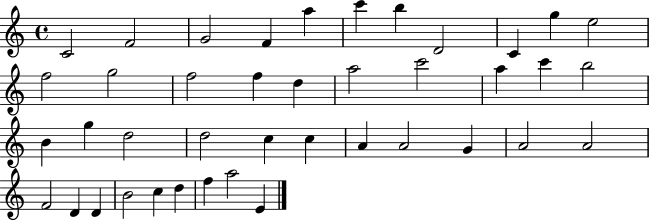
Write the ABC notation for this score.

X:1
T:
M:C
L:1/8
K:C
C4 F4 | G4 F2 a2 | c'2 b2 D4 | C2 g2 e4 |
f4 g4 | f4 f2 d2 | a4 c'4 | a2 c'2 b4 |
B2 g2 d4 | d4 c2 c2 | A2 A4 G2 | A4 A4 |
F4 D2 D2 | B4 c2 d2 | f2 a4 E2 |]